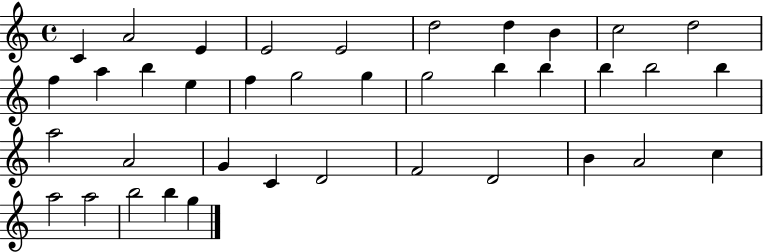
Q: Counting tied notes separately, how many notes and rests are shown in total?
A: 38